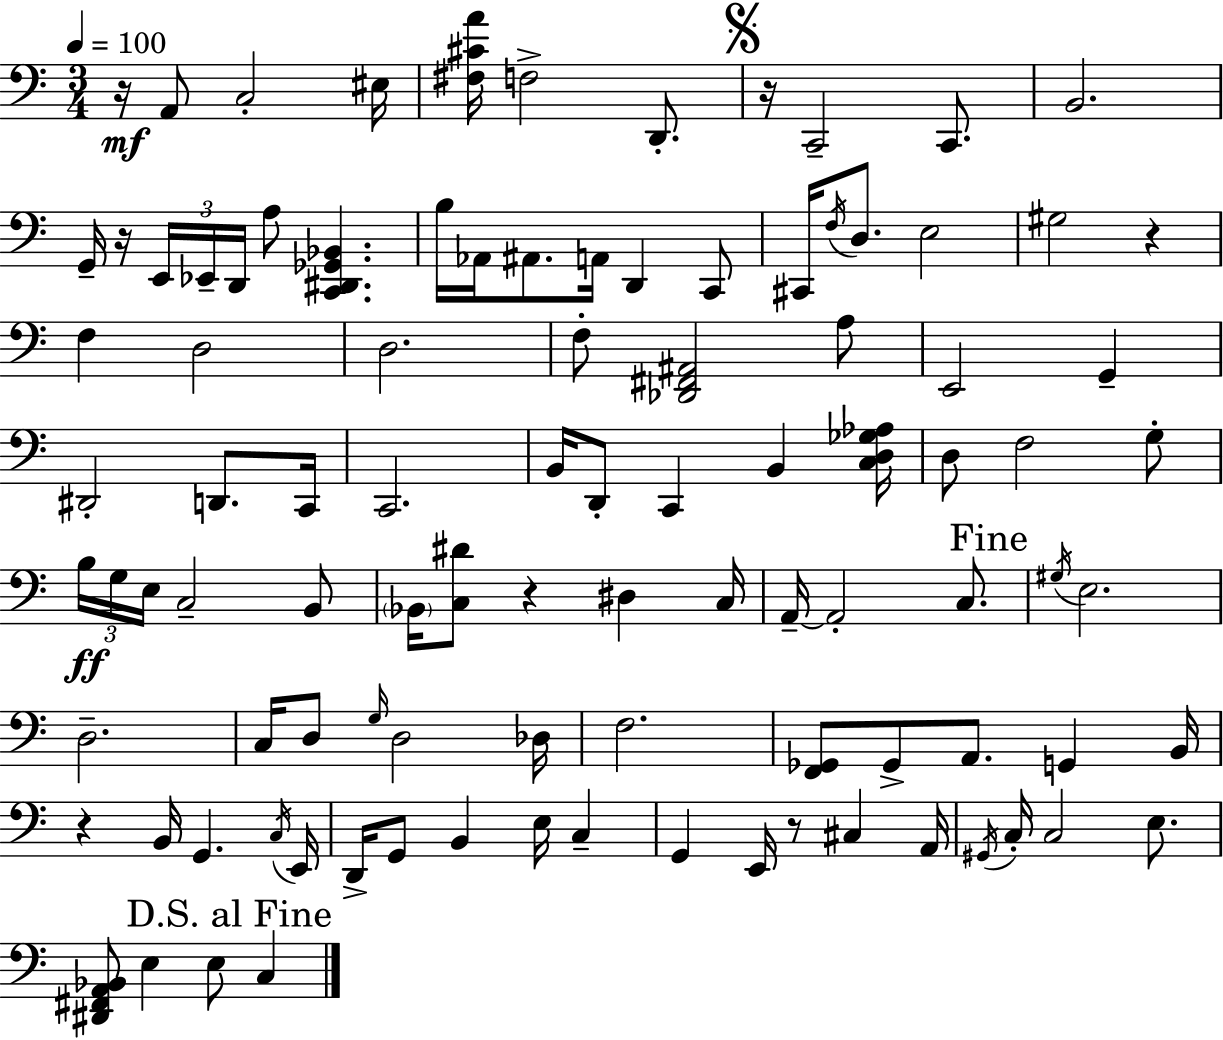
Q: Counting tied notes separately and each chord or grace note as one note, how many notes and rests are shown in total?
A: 100